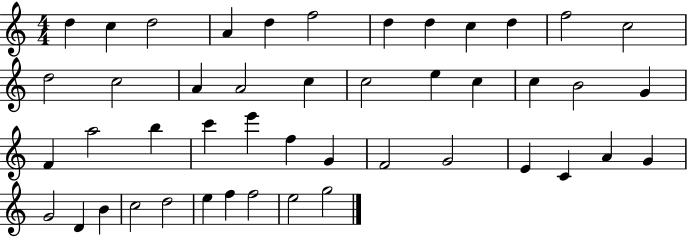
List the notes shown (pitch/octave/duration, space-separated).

D5/q C5/q D5/h A4/q D5/q F5/h D5/q D5/q C5/q D5/q F5/h C5/h D5/h C5/h A4/q A4/h C5/q C5/h E5/q C5/q C5/q B4/h G4/q F4/q A5/h B5/q C6/q E6/q F5/q G4/q F4/h G4/h E4/q C4/q A4/q G4/q G4/h D4/q B4/q C5/h D5/h E5/q F5/q F5/h E5/h G5/h